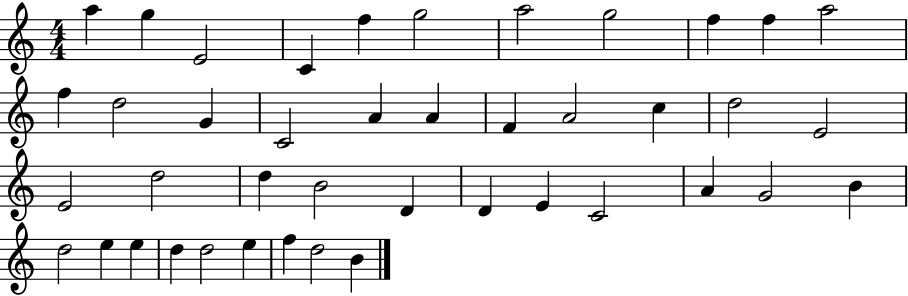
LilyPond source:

{
  \clef treble
  \numericTimeSignature
  \time 4/4
  \key c \major
  a''4 g''4 e'2 | c'4 f''4 g''2 | a''2 g''2 | f''4 f''4 a''2 | \break f''4 d''2 g'4 | c'2 a'4 a'4 | f'4 a'2 c''4 | d''2 e'2 | \break e'2 d''2 | d''4 b'2 d'4 | d'4 e'4 c'2 | a'4 g'2 b'4 | \break d''2 e''4 e''4 | d''4 d''2 e''4 | f''4 d''2 b'4 | \bar "|."
}